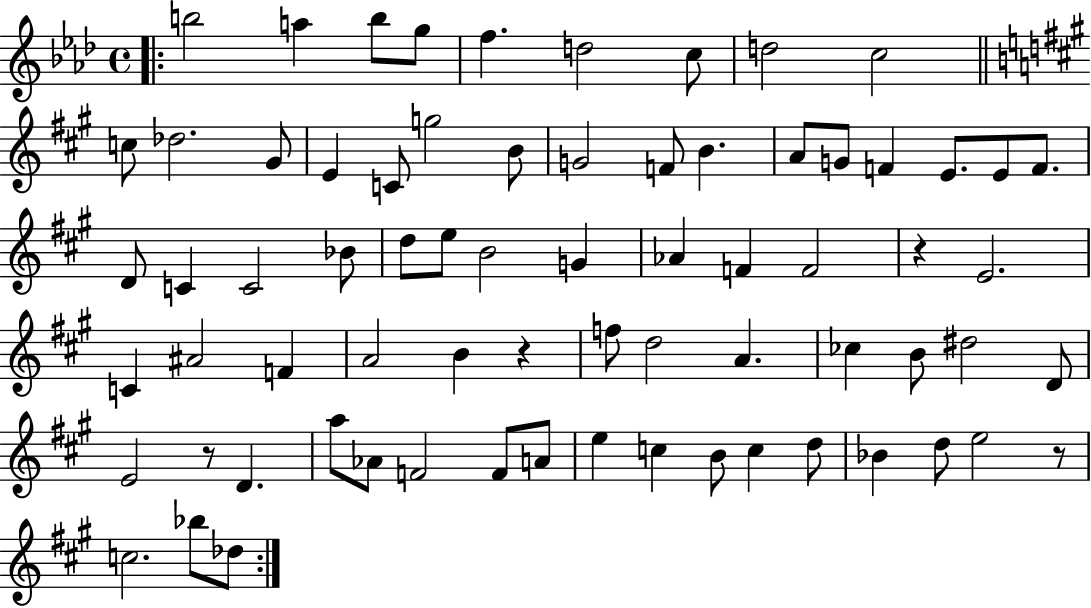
B5/h A5/q B5/e G5/e F5/q. D5/h C5/e D5/h C5/h C5/e Db5/h. G#4/e E4/q C4/e G5/h B4/e G4/h F4/e B4/q. A4/e G4/e F4/q E4/e. E4/e F4/e. D4/e C4/q C4/h Bb4/e D5/e E5/e B4/h G4/q Ab4/q F4/q F4/h R/q E4/h. C4/q A#4/h F4/q A4/h B4/q R/q F5/e D5/h A4/q. Cb5/q B4/e D#5/h D4/e E4/h R/e D4/q. A5/e Ab4/e F4/h F4/e A4/e E5/q C5/q B4/e C5/q D5/e Bb4/q D5/e E5/h R/e C5/h. Bb5/e Db5/e